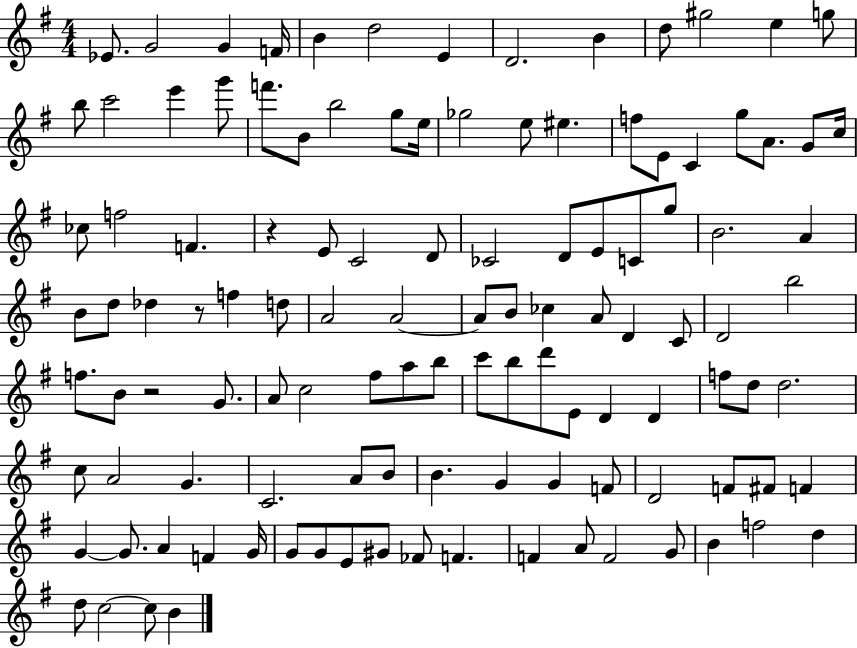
{
  \clef treble
  \numericTimeSignature
  \time 4/4
  \key g \major
  ees'8. g'2 g'4 f'16 | b'4 d''2 e'4 | d'2. b'4 | d''8 gis''2 e''4 g''8 | \break b''8 c'''2 e'''4 g'''8 | f'''8. b'8 b''2 g''8 e''16 | ges''2 e''8 eis''4. | f''8 e'8 c'4 g''8 a'8. g'8 c''16 | \break ces''8 f''2 f'4. | r4 e'8 c'2 d'8 | ces'2 d'8 e'8 c'8 g''8 | b'2. a'4 | \break b'8 d''8 des''4 r8 f''4 d''8 | a'2 a'2~ | a'8 b'8 ces''4 a'8 d'4 c'8 | d'2 b''2 | \break f''8. b'8 r2 g'8. | a'8 c''2 fis''8 a''8 b''8 | c'''8 b''8 d'''8 e'8 d'4 d'4 | f''8 d''8 d''2. | \break c''8 a'2 g'4. | c'2. a'8 b'8 | b'4. g'4 g'4 f'8 | d'2 f'8 fis'8 f'4 | \break g'4~ g'8. a'4 f'4 g'16 | g'8 g'8 e'8 gis'8 fes'8 f'4. | f'4 a'8 f'2 g'8 | b'4 f''2 d''4 | \break d''8 c''2~ c''8 b'4 | \bar "|."
}